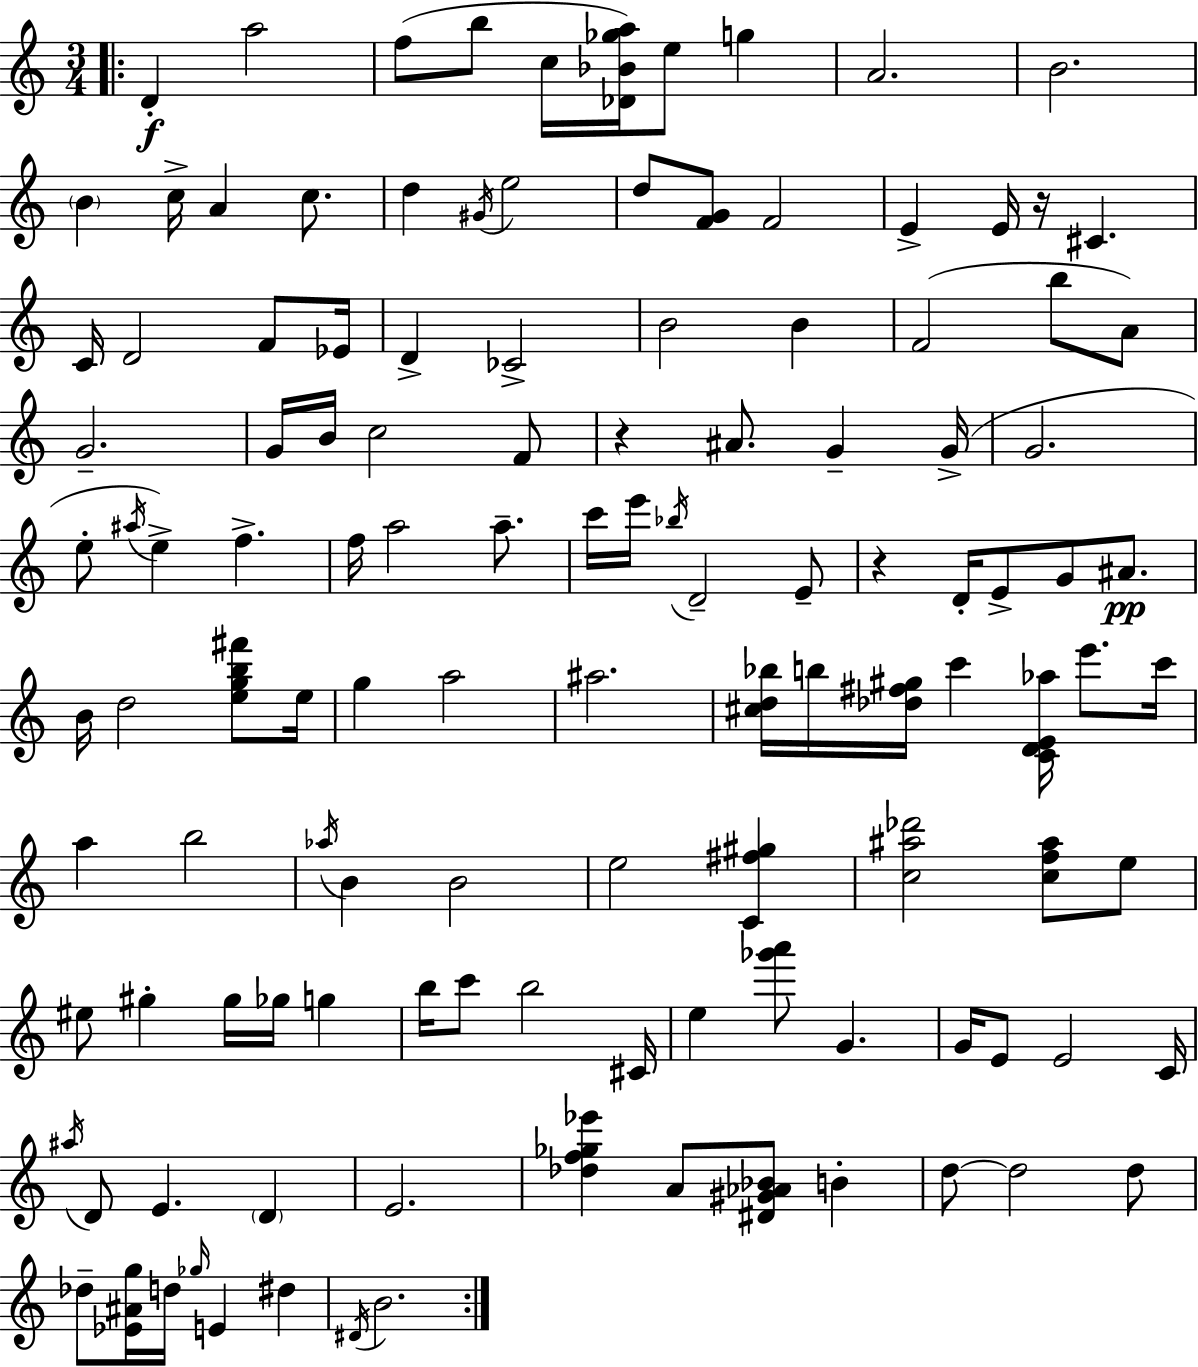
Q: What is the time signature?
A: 3/4